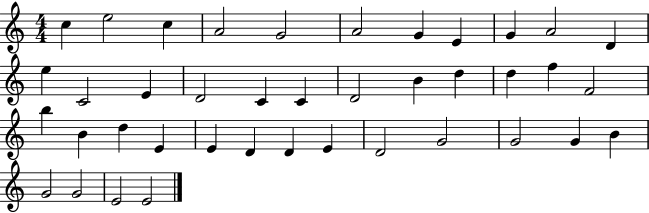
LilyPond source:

{
  \clef treble
  \numericTimeSignature
  \time 4/4
  \key c \major
  c''4 e''2 c''4 | a'2 g'2 | a'2 g'4 e'4 | g'4 a'2 d'4 | \break e''4 c'2 e'4 | d'2 c'4 c'4 | d'2 b'4 d''4 | d''4 f''4 f'2 | \break b''4 b'4 d''4 e'4 | e'4 d'4 d'4 e'4 | d'2 g'2 | g'2 g'4 b'4 | \break g'2 g'2 | e'2 e'2 | \bar "|."
}